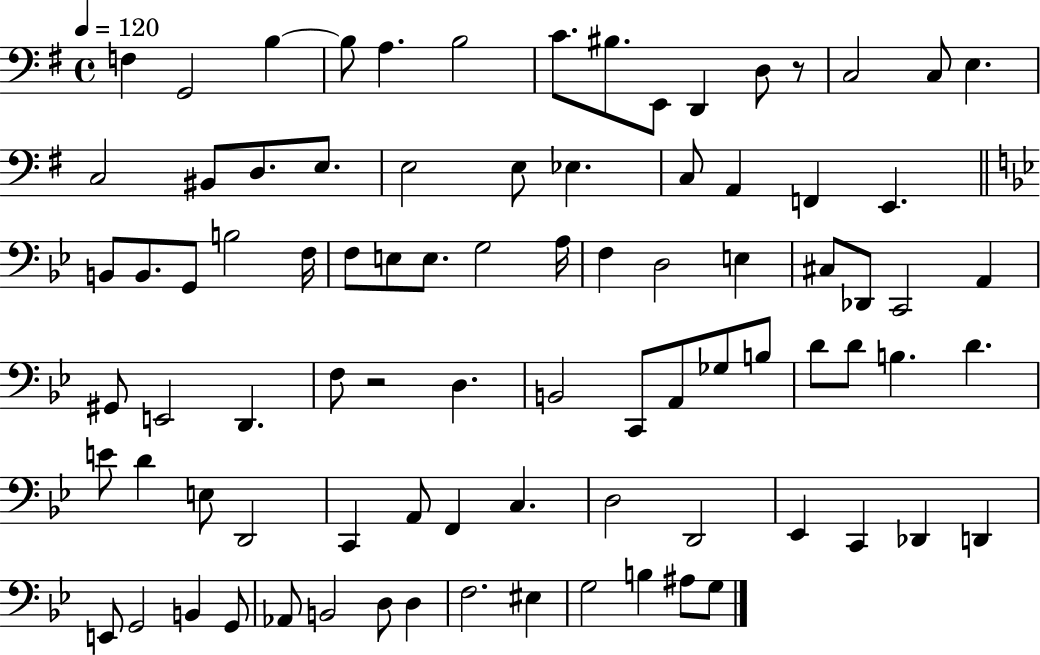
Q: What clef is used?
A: bass